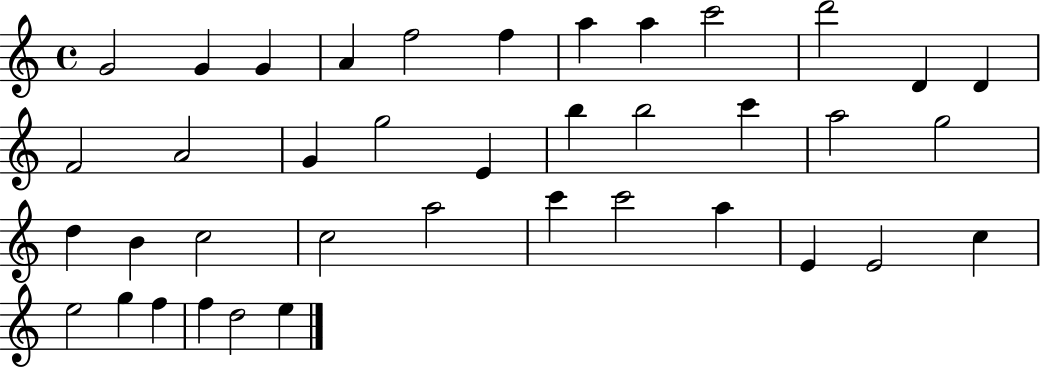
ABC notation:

X:1
T:
M:C
L:1/8
K:C
G4 G2 G2 | A2 f4 f2 | a2 a2 c'4 | d'4 D2 D2 |
F4 A4 | G2 g4 E2 | b2 b4 c'2 | a4 g4 |
d2 B2 c4 | c4 a4 | c'2 c'4 a2 | E2 E4 c2 |
e4 g2 f2 | f2 d4 e2 |]